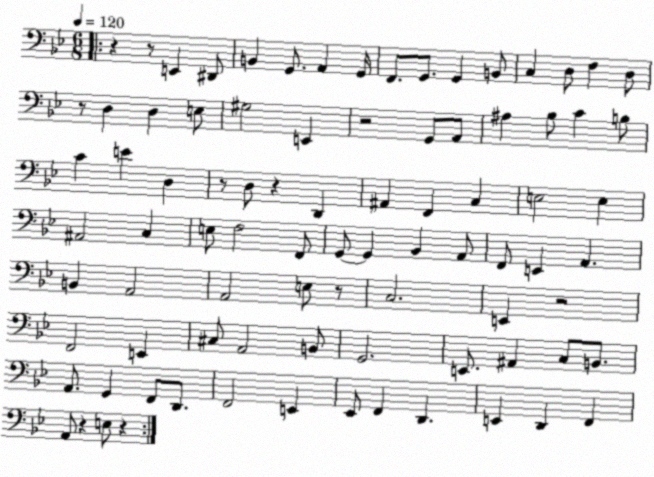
X:1
T:
M:6/8
L:1/8
Q:1/4=120
K:Bb clef=bass
|: z2 z =E,,2 ^D,, | =B,,2 G,,3/2 A,,2 G,,/2 | F,,3/2 G,,3/2 G,,2 =B,, | C,2 D, F,2 D, |
z D,2 D,2 =E, | ^G,4 =E,,2 | z4 G,, A,, | ^A,2 B, C2 =B, |
C2 =E2 D,2 | z D, z2 D,,2 | ^A,,2 F,,2 C,2 | =E,4 =E,2 |
^A,,4 C,2 | =E, F,4 F,, | G,,- G,,2 B,,2 A,, | F,, =E,,2 A,,3 |
=B,,2 A,,4 | A,,4 =E, z | C,6 | =E,,2 z4 |
F,,4 =E,,2 | ^C, A,,4 =B,, | G,,6 | =E,,3/2 ^A,,2 C, =B,,3/2 |
A,,3/2 G,,2 F,, D,,3/2 | F,,4 =E,,2 | E,, F,,2 D,,3 | =E,,2 D,,2 F,,2 |
A,, z2 =E, z2 :|